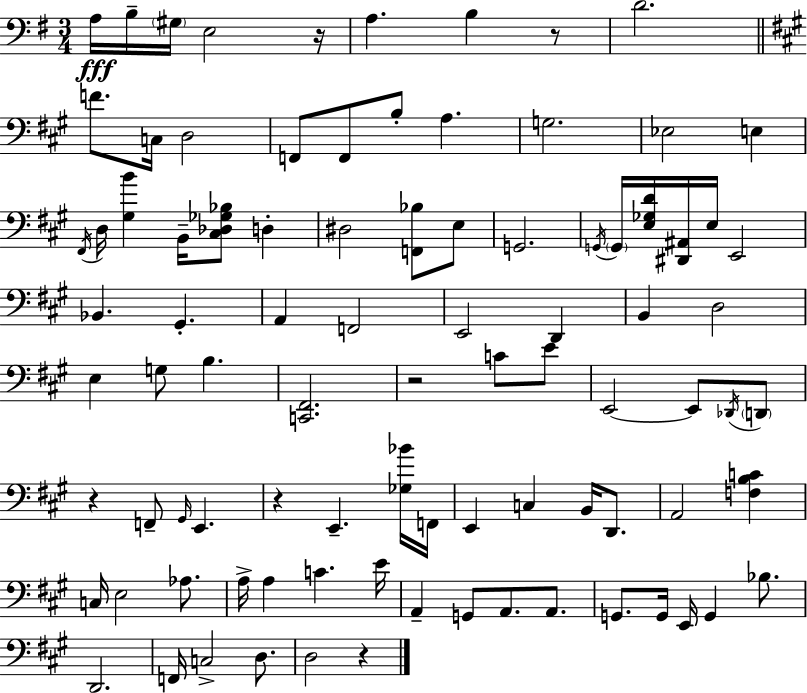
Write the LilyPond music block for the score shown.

{
  \clef bass
  \numericTimeSignature
  \time 3/4
  \key g \major
  a16\fff b16-- \parenthesize gis16 e2 r16 | a4. b4 r8 | d'2. | \bar "||" \break \key a \major f'8. c16 d2 | f,8 f,8 b8-. a4. | g2. | ees2 e4 | \break \acciaccatura { fis,16 } d16 <gis b'>4 b,16-- <cis des ges bes>8 d4-. | dis2 <f, bes>8 e8 | g,2. | \acciaccatura { g,16 } \parenthesize g,16 <e ges d'>16 <dis, ais,>16 e16 e,2 | \break bes,4. gis,4.-. | a,4 f,2 | e,2 d,4 | b,4 d2 | \break e4 g8 b4. | <c, fis,>2. | r2 c'8 e'8 | e,2~ e,8 \acciaccatura { des,16 } \parenthesize d,8 | \break r4 f,8-- \grace { gis,16 } e,4. | r4 e,4.-- <ges bes'>16 f,16 | e,4 c4 b,16 d,8. | a,2 <f b c'>4 | \break c16 e2 aes8. | a16-> a4 c'4. e'16 | a,4-- g,8 a,8. a,8. | g,8. g,16 e,16 g,4 bes8. | \break d,2. | f,16 c2-> d8. | d2 r4 | \bar "|."
}